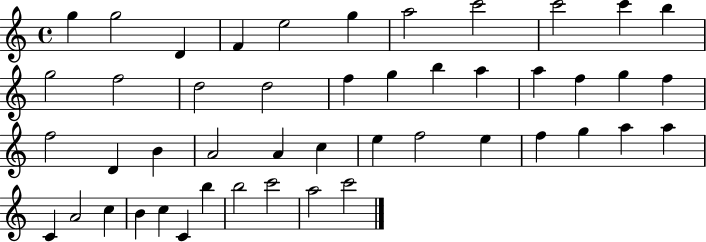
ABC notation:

X:1
T:
M:C
L:1/8
K:C
g2 g4 D2 | F2 e4 g2 | a4 c'4 | c'4 c'2 b2 |
g4 f4 | d4 d4 | f2 g2 b2 a2 | a2 f2 g2 f2 |
f4 D2 B2 | A4 A2 c2 | e2 f4 e2 | f2 g2 a2 a2 |
C2 A4 c2 | B2 c2 C2 b2 | b4 c'4 | a4 c'4 |]